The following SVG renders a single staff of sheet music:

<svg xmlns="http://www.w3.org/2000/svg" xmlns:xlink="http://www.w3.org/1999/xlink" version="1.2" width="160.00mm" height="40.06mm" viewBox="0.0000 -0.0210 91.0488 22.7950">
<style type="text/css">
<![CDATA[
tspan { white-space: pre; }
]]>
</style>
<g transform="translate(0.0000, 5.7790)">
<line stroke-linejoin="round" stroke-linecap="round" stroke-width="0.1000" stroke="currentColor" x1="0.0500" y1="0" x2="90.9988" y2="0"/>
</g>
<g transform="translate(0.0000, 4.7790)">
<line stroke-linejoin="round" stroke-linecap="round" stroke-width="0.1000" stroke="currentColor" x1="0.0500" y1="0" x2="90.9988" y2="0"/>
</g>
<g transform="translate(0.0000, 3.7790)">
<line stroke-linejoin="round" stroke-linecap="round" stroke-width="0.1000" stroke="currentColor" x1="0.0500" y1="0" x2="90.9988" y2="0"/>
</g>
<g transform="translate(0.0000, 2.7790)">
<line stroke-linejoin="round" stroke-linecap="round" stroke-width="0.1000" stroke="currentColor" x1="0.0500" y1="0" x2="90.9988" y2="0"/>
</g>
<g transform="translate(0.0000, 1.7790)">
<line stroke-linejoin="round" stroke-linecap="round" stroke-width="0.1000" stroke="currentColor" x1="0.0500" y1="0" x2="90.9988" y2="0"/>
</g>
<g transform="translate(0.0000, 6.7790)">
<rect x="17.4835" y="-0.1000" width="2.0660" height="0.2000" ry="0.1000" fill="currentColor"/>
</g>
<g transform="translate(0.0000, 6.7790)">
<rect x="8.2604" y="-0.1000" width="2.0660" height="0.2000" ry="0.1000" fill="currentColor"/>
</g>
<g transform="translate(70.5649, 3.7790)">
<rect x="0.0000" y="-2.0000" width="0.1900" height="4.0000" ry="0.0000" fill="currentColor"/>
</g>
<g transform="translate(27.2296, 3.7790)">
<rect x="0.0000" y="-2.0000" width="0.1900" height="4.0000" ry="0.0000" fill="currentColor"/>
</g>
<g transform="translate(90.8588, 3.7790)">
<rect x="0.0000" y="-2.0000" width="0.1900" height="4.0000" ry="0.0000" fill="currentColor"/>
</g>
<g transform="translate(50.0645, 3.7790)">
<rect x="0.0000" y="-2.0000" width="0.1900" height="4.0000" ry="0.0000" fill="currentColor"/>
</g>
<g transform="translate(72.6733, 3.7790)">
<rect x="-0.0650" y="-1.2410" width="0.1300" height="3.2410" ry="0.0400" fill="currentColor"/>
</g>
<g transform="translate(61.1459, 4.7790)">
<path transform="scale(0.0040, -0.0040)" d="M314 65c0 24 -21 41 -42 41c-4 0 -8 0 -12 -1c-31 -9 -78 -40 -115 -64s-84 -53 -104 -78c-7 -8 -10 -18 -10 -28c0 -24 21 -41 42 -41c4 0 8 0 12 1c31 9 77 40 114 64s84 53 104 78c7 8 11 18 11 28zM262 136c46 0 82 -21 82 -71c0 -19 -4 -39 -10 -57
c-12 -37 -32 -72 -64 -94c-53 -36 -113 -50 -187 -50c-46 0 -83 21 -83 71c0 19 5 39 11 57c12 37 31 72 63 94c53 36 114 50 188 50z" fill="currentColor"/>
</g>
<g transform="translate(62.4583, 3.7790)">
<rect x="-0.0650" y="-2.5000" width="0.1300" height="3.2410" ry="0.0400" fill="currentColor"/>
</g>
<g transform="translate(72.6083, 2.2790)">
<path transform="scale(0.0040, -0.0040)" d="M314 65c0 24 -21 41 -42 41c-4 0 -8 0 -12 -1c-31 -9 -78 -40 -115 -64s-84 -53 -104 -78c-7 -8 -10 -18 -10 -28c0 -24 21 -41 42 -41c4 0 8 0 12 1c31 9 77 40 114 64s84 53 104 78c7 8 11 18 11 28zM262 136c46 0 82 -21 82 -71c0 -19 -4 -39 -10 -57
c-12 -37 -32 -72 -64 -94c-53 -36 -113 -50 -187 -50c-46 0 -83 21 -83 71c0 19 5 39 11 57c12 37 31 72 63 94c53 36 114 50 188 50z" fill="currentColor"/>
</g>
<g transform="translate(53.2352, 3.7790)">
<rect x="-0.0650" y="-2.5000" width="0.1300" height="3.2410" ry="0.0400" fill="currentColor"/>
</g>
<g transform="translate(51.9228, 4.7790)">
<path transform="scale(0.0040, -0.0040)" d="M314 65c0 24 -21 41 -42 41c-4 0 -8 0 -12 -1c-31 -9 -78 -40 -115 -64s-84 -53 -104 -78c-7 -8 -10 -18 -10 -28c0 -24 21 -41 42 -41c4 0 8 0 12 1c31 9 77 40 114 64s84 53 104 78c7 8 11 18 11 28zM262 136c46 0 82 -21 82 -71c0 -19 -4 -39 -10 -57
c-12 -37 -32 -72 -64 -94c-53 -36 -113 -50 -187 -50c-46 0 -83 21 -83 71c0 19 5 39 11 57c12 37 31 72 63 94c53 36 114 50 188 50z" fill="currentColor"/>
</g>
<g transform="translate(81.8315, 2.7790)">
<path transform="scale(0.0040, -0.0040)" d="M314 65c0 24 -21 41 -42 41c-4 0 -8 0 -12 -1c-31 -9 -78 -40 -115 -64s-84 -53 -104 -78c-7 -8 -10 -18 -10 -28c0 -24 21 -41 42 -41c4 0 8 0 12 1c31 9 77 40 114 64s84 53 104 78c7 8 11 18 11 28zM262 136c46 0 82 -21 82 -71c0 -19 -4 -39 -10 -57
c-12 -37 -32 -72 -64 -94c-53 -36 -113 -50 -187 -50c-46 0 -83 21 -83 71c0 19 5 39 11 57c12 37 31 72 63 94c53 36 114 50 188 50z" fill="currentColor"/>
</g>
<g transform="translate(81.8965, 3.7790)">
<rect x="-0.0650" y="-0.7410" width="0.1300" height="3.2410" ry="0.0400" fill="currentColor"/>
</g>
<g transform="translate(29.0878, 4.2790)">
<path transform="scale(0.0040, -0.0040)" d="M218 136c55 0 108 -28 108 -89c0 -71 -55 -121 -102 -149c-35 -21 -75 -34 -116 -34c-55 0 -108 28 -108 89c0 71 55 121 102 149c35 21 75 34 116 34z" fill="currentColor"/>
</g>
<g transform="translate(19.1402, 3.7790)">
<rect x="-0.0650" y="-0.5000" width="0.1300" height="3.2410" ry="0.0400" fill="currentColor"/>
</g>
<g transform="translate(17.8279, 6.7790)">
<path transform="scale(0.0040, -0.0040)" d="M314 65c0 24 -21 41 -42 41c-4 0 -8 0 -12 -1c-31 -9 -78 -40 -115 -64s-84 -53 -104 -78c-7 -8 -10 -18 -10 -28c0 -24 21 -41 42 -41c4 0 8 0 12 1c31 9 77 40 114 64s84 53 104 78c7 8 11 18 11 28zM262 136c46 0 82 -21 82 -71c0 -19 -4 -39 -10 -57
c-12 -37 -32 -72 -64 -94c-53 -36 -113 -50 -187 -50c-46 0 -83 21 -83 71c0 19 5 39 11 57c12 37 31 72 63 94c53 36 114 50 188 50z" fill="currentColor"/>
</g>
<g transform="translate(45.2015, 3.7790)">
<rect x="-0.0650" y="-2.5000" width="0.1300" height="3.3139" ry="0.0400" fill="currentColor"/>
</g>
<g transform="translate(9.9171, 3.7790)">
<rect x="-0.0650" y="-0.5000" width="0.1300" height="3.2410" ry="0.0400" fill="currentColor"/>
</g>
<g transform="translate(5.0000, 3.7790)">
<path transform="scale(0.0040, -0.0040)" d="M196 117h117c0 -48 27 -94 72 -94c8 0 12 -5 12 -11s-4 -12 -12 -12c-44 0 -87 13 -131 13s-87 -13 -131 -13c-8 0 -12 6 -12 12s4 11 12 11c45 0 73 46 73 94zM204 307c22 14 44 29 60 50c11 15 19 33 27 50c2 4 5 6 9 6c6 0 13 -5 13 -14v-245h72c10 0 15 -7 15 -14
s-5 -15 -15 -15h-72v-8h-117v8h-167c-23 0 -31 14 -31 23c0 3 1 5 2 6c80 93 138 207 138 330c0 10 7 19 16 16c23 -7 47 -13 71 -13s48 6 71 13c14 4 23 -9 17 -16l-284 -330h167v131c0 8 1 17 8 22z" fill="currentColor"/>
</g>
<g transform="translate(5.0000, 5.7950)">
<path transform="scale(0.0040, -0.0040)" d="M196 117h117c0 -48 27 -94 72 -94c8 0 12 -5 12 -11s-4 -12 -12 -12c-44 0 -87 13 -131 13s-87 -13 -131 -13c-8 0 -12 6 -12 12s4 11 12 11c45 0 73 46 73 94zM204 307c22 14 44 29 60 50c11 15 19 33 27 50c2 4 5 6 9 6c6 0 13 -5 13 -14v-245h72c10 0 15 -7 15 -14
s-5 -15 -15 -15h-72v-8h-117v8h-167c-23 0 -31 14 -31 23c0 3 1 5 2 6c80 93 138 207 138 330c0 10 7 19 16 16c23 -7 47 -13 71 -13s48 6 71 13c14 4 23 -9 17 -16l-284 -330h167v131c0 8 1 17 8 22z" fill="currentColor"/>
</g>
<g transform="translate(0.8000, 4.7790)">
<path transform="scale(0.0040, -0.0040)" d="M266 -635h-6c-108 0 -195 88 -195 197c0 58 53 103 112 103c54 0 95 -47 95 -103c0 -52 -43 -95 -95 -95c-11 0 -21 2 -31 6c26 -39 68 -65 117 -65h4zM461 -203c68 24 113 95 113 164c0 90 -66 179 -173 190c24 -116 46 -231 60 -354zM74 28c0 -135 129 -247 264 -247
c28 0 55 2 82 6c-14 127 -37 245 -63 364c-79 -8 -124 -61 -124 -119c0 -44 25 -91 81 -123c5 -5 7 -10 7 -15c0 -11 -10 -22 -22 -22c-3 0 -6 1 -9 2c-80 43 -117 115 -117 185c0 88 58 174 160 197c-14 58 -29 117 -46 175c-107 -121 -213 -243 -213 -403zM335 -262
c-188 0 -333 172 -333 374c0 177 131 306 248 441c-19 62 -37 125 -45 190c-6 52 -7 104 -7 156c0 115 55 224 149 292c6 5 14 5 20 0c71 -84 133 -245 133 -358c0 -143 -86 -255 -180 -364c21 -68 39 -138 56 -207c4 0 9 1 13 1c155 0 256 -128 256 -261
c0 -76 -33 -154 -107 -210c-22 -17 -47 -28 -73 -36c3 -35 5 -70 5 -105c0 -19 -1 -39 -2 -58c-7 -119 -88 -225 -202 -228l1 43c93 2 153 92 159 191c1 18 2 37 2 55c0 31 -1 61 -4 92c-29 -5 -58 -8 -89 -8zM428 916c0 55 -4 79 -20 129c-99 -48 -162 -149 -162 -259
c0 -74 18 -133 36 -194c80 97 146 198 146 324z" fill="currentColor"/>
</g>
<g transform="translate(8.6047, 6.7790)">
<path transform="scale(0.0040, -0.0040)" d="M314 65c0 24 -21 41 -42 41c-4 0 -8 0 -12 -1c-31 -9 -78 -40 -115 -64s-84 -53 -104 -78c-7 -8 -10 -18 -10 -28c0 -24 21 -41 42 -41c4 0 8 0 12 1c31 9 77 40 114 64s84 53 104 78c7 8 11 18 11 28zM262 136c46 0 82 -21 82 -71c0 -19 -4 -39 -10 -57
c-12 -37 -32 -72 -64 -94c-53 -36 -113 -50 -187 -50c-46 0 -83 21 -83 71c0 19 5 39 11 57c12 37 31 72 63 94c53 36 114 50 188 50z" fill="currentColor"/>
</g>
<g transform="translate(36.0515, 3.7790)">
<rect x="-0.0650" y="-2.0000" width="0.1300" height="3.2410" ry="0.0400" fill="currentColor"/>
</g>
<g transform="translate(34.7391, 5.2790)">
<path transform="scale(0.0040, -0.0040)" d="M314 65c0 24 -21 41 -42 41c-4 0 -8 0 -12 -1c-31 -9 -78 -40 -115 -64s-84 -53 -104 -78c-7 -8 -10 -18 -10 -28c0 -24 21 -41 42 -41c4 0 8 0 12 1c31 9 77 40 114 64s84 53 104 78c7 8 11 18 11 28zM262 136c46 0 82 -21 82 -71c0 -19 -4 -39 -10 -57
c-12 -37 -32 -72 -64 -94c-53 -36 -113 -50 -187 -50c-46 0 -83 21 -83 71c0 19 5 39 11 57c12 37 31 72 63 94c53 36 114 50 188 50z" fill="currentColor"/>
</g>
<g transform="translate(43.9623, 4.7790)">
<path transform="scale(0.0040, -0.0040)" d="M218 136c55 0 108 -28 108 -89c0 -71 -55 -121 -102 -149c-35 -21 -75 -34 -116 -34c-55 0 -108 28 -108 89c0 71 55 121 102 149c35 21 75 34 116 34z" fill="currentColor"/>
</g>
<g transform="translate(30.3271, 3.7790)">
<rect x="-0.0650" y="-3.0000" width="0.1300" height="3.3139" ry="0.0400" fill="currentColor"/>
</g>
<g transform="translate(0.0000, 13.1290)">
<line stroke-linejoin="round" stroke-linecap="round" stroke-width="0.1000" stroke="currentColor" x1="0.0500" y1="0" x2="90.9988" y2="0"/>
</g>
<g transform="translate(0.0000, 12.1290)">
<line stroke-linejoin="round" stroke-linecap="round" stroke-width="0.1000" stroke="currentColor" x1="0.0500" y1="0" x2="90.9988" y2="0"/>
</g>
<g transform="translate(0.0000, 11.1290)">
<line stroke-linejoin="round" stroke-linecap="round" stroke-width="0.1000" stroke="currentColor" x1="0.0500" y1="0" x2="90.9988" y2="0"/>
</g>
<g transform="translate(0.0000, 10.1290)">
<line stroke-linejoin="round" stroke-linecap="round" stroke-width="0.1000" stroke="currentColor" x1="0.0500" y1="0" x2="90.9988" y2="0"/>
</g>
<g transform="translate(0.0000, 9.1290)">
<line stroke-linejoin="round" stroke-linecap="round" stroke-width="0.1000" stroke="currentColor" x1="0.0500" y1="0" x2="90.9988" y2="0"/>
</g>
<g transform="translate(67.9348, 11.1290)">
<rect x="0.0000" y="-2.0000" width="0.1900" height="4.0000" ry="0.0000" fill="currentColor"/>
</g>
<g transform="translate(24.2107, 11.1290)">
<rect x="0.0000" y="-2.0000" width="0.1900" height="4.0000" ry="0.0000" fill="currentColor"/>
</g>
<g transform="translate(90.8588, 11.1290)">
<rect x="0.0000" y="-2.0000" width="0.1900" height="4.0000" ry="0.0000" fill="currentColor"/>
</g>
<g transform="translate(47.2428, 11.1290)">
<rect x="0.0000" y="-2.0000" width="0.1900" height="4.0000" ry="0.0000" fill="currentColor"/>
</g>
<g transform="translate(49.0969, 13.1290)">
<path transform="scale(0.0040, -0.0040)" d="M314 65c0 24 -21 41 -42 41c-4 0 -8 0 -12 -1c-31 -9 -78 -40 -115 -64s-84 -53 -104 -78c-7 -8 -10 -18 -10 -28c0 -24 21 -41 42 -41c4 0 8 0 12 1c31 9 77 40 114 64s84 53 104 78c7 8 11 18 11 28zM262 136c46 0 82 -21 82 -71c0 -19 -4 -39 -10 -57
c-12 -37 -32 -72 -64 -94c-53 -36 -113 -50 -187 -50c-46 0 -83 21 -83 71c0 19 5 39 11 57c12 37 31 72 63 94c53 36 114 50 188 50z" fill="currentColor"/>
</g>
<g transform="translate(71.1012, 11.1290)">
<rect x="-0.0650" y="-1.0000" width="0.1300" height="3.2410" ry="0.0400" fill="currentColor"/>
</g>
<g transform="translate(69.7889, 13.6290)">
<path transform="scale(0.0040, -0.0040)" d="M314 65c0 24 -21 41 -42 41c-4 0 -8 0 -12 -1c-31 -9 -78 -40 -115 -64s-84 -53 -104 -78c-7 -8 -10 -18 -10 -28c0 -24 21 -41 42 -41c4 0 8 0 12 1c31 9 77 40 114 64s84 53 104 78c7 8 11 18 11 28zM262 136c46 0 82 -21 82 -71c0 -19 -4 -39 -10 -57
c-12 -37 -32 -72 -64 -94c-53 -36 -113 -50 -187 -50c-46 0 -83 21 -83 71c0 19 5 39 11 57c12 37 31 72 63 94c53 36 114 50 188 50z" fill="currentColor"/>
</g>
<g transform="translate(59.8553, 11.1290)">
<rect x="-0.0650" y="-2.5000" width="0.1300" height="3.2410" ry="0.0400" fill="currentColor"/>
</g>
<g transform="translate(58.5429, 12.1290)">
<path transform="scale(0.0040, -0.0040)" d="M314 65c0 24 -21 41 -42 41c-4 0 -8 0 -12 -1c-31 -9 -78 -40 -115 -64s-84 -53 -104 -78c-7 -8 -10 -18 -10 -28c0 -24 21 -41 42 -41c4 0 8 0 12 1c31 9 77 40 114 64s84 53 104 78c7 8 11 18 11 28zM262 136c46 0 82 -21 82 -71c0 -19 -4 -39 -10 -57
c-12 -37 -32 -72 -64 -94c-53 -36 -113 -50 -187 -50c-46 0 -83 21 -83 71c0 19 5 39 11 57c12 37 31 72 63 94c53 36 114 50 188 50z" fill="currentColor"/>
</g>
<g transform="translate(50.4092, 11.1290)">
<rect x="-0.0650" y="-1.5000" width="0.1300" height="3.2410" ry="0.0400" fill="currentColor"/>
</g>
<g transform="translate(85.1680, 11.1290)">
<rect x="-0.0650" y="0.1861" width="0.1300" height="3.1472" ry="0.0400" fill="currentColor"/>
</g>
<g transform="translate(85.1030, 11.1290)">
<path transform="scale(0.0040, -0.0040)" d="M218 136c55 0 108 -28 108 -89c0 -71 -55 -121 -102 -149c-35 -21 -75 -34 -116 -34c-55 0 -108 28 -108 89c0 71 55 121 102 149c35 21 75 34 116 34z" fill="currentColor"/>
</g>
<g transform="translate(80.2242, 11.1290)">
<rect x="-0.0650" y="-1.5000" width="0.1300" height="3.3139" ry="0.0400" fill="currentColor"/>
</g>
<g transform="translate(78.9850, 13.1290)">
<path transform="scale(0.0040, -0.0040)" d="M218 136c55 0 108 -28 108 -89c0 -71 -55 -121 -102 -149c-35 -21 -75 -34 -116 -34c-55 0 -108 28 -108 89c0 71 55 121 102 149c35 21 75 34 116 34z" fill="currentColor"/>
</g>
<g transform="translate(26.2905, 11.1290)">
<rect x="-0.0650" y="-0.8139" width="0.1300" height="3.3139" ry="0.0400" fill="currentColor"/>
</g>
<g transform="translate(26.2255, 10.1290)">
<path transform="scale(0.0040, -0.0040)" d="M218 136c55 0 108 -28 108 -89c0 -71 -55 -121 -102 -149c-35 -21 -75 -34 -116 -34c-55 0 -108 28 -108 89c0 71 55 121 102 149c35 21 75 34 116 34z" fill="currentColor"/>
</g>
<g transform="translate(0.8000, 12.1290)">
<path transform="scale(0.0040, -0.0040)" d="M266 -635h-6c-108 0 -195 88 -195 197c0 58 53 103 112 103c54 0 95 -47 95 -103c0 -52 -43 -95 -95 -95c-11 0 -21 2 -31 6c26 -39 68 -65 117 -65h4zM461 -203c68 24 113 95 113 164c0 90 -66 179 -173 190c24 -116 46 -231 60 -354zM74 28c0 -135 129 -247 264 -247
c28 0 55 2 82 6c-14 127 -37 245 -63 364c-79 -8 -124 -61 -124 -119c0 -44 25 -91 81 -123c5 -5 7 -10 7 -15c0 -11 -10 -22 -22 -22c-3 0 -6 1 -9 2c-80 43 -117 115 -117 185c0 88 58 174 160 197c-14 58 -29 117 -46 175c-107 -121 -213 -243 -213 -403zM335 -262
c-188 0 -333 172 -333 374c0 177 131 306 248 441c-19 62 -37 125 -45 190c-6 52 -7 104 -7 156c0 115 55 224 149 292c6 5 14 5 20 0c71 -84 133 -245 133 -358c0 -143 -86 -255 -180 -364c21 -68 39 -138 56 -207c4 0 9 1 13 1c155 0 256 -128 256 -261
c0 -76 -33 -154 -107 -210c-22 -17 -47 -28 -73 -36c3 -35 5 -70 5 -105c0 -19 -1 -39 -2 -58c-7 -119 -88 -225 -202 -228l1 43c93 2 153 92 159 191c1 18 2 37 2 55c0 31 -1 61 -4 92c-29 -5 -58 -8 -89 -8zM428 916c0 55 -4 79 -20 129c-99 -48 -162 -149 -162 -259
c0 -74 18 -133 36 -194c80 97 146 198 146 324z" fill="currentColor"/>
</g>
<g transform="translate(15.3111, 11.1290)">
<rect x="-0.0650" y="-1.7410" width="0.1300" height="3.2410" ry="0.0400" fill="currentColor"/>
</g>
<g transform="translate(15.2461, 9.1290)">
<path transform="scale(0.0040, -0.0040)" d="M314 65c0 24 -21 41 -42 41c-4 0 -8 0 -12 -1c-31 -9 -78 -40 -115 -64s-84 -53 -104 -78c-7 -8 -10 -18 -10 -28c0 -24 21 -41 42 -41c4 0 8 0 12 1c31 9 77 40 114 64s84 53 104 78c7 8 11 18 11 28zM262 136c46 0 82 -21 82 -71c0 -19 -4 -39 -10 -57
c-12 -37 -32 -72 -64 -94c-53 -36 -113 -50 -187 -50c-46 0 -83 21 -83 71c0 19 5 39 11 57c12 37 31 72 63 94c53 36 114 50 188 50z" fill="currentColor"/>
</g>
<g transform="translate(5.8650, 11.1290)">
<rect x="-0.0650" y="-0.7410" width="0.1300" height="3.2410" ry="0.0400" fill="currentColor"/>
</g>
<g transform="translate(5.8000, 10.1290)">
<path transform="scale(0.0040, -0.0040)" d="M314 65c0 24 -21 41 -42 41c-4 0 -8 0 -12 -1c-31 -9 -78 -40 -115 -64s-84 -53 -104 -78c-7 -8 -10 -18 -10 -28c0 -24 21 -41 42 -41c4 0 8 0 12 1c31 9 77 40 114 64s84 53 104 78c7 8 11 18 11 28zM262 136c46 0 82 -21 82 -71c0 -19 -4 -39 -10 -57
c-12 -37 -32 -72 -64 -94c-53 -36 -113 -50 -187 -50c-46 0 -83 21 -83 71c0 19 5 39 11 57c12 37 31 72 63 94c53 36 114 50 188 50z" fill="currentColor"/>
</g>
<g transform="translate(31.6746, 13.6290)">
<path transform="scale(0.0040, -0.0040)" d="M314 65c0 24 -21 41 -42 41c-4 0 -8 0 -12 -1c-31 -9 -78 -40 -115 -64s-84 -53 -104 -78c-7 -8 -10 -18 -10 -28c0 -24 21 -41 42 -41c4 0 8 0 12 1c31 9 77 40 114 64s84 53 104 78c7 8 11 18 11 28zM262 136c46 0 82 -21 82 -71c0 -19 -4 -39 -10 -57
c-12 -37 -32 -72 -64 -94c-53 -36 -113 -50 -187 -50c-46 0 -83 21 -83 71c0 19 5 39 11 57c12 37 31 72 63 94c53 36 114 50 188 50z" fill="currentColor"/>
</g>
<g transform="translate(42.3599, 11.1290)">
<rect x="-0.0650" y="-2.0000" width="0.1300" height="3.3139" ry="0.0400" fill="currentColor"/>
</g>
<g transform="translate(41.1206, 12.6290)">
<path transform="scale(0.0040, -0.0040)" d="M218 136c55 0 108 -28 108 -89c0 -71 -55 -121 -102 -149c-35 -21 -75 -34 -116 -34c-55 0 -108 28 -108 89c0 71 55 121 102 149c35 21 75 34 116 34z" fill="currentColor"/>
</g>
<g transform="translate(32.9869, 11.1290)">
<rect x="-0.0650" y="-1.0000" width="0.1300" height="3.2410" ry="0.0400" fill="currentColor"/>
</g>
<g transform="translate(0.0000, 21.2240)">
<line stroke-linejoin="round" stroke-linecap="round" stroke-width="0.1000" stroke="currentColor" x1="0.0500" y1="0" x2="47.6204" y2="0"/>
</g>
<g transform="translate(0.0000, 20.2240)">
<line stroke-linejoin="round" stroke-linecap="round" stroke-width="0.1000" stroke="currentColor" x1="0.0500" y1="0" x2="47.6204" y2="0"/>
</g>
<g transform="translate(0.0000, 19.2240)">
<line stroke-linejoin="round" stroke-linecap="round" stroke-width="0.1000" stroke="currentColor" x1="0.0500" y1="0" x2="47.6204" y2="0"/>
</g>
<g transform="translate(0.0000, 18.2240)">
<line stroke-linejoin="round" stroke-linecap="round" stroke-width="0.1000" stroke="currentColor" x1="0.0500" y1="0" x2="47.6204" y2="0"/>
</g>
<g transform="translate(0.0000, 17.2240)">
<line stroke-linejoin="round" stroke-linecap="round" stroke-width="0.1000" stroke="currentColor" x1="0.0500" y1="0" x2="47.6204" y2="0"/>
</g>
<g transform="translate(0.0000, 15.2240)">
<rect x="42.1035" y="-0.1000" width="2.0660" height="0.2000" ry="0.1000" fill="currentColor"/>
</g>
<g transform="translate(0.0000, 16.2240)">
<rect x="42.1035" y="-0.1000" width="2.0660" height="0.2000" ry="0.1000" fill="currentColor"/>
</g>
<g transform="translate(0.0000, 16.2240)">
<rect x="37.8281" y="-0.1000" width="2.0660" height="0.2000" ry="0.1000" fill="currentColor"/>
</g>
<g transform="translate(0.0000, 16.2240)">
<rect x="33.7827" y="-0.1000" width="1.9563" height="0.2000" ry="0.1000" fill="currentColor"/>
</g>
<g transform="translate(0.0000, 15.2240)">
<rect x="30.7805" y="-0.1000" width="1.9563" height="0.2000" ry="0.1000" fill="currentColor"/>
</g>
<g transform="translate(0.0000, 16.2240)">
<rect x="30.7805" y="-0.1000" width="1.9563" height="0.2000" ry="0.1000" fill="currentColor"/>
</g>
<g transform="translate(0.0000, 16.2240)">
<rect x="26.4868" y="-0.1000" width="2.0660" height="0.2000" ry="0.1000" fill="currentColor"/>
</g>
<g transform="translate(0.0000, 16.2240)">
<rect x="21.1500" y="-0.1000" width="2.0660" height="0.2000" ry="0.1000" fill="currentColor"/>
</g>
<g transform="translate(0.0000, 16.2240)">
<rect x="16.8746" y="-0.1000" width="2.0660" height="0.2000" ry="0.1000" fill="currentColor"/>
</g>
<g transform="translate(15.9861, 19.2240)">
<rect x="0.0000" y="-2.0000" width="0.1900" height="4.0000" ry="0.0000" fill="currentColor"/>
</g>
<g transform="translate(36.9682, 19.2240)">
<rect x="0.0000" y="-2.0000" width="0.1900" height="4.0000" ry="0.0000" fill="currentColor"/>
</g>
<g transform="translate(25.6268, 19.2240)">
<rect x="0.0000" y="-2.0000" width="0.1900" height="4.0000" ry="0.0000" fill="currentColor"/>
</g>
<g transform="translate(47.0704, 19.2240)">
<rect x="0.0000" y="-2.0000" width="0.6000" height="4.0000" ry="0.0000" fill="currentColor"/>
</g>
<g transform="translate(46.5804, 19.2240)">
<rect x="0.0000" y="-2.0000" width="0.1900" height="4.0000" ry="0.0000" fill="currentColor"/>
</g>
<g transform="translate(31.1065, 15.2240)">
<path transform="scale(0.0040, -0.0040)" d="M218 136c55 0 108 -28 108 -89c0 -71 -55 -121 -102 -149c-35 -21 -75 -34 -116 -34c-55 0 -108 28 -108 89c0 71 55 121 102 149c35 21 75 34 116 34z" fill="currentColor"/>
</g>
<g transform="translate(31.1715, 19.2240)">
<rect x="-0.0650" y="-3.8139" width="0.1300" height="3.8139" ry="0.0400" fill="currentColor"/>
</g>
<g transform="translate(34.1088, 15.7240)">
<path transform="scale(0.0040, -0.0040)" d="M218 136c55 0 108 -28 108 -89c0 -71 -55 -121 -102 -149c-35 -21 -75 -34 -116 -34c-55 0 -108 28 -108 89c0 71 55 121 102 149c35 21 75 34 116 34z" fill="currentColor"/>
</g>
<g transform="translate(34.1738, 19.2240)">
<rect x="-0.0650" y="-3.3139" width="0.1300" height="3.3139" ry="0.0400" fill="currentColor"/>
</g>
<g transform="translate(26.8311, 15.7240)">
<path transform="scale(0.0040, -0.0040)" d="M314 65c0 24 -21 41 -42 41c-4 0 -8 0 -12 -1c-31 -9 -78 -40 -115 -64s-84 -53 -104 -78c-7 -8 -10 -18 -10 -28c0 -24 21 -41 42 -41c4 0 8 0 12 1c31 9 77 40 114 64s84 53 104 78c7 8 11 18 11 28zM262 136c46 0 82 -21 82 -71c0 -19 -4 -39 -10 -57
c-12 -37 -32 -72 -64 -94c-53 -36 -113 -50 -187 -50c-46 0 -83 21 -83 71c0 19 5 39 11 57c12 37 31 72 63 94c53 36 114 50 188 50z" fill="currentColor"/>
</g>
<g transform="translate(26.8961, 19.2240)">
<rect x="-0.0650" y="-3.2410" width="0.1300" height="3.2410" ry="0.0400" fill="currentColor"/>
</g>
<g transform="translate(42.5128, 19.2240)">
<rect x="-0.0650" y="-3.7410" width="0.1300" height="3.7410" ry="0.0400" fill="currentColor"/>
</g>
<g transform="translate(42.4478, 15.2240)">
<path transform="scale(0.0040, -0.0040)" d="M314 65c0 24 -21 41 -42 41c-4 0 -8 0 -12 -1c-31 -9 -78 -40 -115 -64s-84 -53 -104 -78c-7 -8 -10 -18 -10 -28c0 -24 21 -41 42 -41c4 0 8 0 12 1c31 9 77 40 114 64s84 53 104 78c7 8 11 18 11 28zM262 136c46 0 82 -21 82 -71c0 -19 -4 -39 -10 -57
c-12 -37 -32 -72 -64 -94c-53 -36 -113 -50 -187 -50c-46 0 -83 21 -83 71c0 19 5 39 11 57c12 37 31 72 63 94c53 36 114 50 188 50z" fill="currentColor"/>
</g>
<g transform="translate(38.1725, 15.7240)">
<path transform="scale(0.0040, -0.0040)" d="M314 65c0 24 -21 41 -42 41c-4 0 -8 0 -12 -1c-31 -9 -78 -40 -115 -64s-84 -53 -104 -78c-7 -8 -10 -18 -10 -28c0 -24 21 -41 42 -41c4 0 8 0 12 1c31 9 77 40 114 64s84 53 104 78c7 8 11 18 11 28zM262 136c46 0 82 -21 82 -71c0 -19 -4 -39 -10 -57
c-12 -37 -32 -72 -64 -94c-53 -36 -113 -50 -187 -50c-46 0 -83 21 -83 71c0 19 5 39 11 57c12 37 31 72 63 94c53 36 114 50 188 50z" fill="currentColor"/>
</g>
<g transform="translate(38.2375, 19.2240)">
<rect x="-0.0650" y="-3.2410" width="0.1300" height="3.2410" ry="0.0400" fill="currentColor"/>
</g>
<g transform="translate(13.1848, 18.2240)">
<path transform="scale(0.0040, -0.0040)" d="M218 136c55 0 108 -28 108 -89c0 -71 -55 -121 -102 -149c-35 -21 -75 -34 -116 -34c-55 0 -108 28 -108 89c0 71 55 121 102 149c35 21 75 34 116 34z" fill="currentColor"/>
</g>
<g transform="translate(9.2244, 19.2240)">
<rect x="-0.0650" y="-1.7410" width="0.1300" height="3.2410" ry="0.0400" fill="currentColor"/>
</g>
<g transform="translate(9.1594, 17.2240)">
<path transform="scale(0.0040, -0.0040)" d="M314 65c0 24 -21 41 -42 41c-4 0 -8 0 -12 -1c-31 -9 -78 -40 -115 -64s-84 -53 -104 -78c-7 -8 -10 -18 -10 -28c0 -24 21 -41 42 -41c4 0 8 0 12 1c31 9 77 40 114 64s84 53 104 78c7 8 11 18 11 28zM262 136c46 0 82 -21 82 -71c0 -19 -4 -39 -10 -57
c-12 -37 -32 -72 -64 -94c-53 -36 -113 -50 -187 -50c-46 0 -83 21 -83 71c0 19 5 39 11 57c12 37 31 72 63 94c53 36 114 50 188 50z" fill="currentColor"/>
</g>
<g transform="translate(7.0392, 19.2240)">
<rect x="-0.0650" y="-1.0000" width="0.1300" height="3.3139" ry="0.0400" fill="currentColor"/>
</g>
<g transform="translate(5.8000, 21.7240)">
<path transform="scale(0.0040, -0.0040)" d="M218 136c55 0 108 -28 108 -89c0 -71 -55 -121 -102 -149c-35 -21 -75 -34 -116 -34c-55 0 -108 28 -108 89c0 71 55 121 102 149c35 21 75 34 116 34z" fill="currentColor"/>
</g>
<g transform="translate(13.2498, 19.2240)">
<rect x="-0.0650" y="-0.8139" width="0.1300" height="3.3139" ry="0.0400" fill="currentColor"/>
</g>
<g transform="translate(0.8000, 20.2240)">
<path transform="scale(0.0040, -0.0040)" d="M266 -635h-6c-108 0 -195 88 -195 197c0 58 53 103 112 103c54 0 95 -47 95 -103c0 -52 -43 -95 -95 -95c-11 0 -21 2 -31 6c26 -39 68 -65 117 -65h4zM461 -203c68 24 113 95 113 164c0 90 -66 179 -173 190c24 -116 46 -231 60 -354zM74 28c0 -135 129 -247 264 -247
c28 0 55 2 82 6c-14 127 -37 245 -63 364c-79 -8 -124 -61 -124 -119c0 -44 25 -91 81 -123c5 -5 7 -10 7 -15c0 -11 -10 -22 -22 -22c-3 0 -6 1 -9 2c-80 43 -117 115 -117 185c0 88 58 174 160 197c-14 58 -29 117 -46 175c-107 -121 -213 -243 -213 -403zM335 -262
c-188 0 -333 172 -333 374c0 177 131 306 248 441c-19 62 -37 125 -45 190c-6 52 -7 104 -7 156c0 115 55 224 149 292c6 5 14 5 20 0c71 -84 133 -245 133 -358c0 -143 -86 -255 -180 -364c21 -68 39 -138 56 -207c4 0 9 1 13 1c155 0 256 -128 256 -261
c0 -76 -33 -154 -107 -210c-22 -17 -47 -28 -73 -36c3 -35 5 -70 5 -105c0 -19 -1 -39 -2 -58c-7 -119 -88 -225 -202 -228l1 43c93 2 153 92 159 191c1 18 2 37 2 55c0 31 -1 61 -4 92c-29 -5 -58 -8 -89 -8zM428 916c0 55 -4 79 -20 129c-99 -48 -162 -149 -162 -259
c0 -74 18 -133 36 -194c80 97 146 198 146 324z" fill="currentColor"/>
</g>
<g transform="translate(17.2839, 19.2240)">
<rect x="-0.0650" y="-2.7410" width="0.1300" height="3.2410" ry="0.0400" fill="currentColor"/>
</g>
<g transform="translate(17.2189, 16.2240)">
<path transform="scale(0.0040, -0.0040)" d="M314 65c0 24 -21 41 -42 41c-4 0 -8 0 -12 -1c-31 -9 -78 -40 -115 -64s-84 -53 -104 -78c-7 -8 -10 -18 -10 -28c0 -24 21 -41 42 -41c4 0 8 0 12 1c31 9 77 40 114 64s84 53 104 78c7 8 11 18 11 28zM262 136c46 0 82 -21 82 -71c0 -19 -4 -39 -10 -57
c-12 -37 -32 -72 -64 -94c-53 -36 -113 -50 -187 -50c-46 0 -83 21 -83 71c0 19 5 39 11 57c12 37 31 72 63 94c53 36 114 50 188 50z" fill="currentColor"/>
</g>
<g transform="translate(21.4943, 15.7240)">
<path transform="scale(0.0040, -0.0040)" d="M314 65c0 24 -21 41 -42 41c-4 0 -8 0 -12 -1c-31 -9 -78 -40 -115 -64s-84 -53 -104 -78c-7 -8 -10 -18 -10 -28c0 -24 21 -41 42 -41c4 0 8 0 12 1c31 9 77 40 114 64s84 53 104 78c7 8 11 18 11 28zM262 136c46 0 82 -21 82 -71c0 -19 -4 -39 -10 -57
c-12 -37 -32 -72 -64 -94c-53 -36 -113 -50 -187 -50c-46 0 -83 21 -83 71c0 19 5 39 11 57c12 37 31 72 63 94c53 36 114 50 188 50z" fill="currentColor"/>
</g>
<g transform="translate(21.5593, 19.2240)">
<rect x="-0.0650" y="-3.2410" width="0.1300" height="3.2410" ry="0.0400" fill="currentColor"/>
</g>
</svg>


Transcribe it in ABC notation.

X:1
T:
M:4/4
L:1/8
K:C
C4 C4 | A2 F4 G2 | G4 G4 | e4 d4 |
d4 f4 | d2 D4 F2 | E4 G4 | D4 E2 B2 |
D2 f4 d2 | a4 b4 | b4 c'2 b2 | b4 c'4 |]